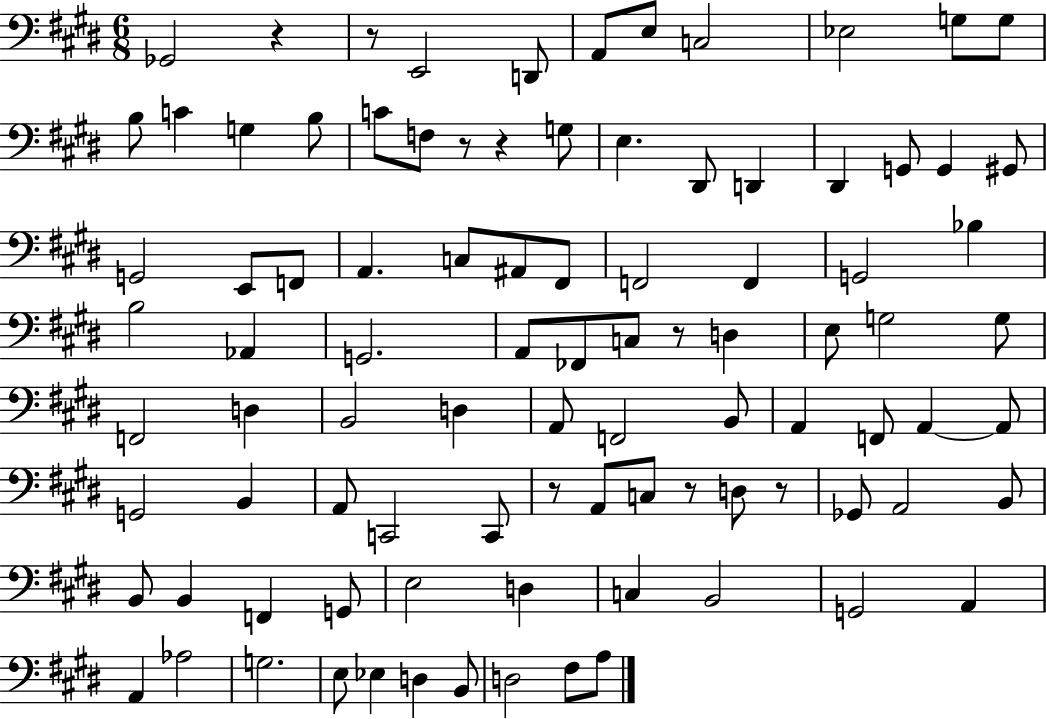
{
  \clef bass
  \numericTimeSignature
  \time 6/8
  \key e \major
  ges,2 r4 | r8 e,2 d,8 | a,8 e8 c2 | ees2 g8 g8 | \break b8 c'4 g4 b8 | c'8 f8 r8 r4 g8 | e4. dis,8 d,4 | dis,4 g,8 g,4 gis,8 | \break g,2 e,8 f,8 | a,4. c8 ais,8 fis,8 | f,2 f,4 | g,2 bes4 | \break b2 aes,4 | g,2. | a,8 fes,8 c8 r8 d4 | e8 g2 g8 | \break f,2 d4 | b,2 d4 | a,8 f,2 b,8 | a,4 f,8 a,4~ a,8 | \break g,2 b,4 | a,8 c,2 c,8 | r8 a,8 c8 r8 d8 r8 | ges,8 a,2 b,8 | \break b,8 b,4 f,4 g,8 | e2 d4 | c4 b,2 | g,2 a,4 | \break a,4 aes2 | g2. | e8 ees4 d4 b,8 | d2 fis8 a8 | \break \bar "|."
}